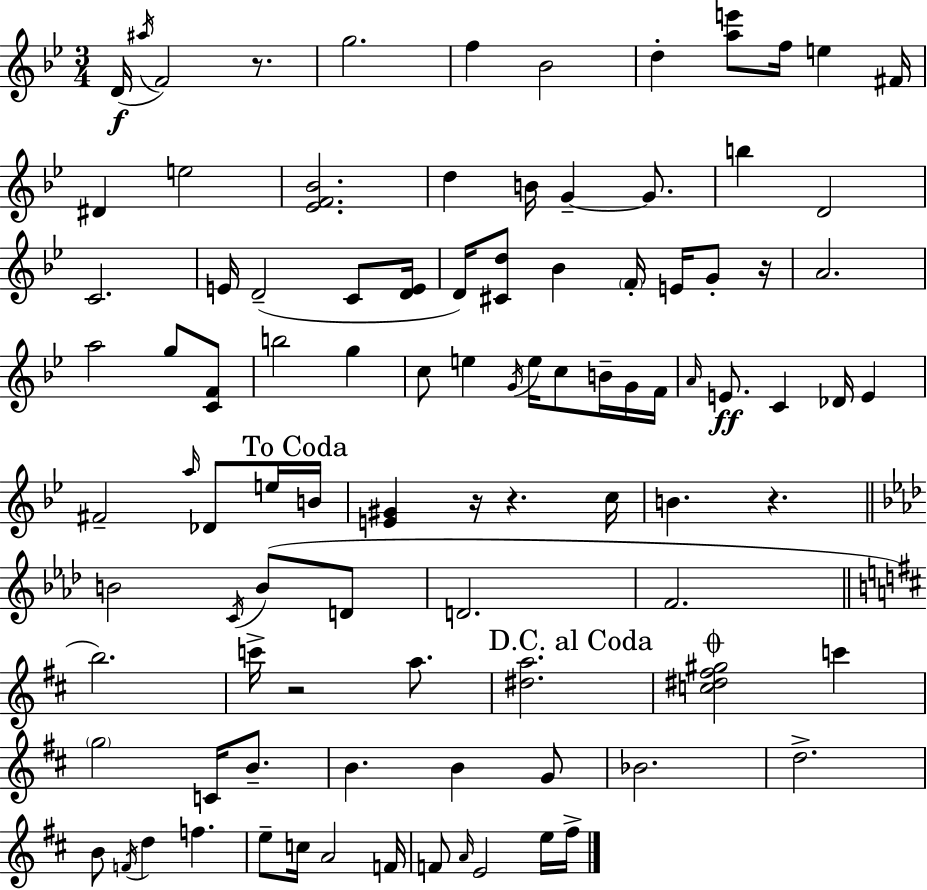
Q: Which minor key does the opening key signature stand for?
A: G minor